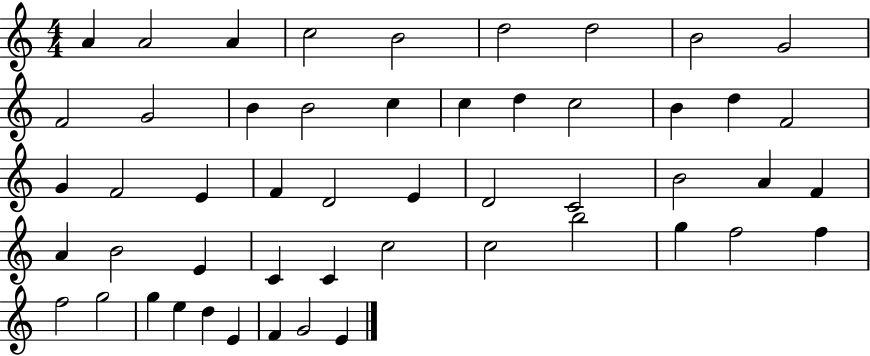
X:1
T:
M:4/4
L:1/8
K:C
A2 A4 A2 | c4 B4 | d4 d4 | B4 G4 |
F4 G4 | B2 B4 c2 | c2 d2 c4 | B2 d2 F4 |
G2 F4 E2 | F2 D4 E2 | D4 C4 | B4 A2 F2 |
A2 B4 E2 | C2 C2 c4 | c4 b4 | g2 f4 f2 |
f4 g4 | g2 e2 d2 E2 | F2 G4 E2 |]